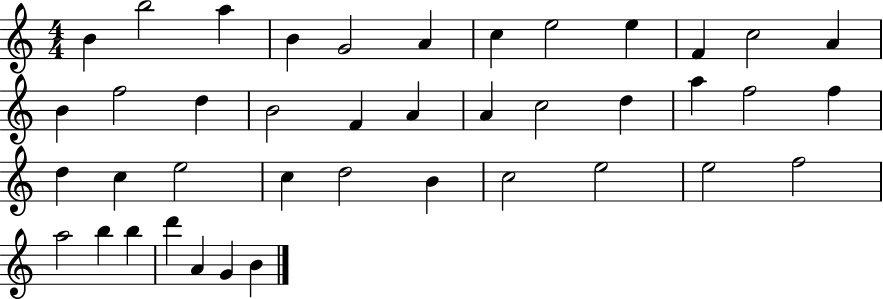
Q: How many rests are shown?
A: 0